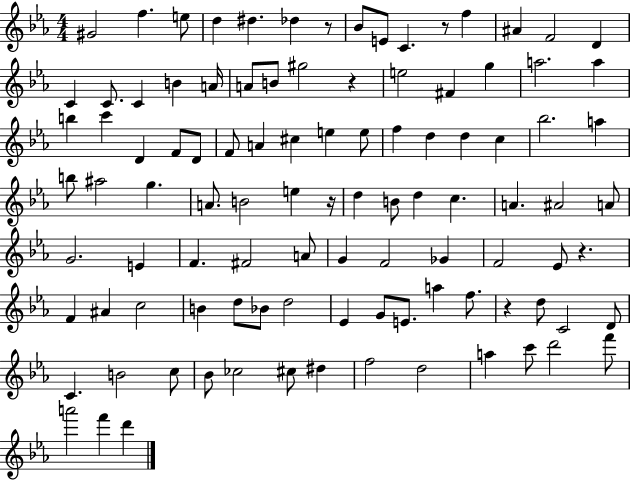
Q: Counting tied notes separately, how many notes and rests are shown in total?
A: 102